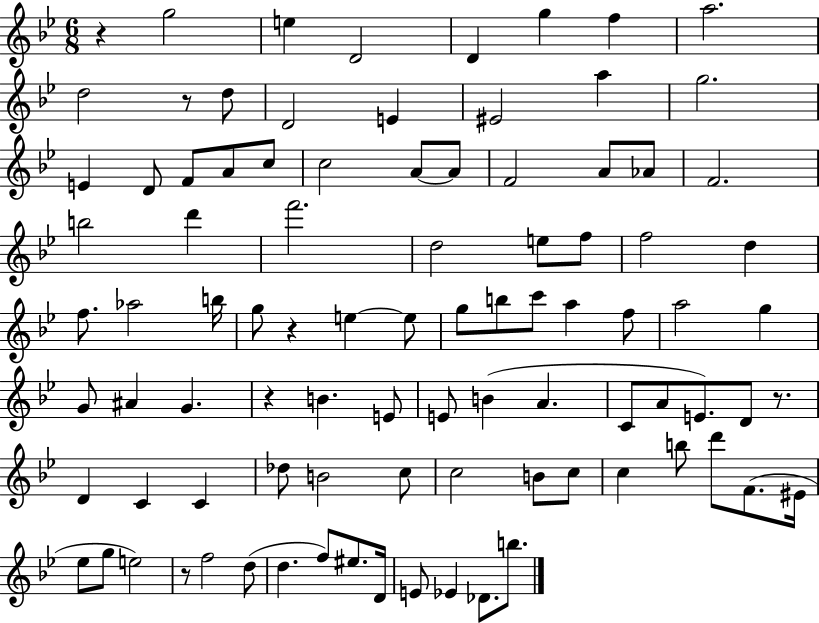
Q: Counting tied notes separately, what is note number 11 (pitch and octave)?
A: E4